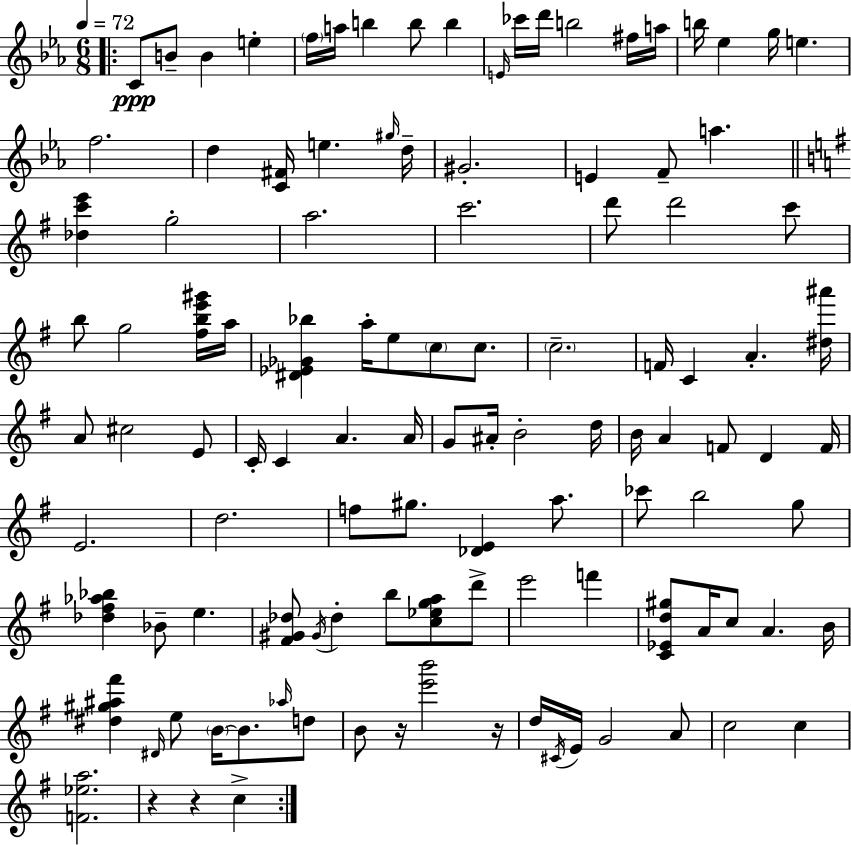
C4/e B4/e B4/q E5/q F5/s A5/s B5/q B5/e B5/q {E4/s} Cb6/s D6/s B5/h F#5/s A5/s B5/s Eb5/q G5/s E5/q. F5/h. D5/q [C4,F#4]/s E5/q. {G#5/s} D5/s G#4/h. E4/q F4/e A5/q. [Db5,C6,E6]/q G5/h A5/h. C6/h. D6/e D6/h C6/e B5/e G5/h [F#5,B5,E6,G#6]/s A5/s [D#4,Eb4,Gb4,Bb5]/q A5/s E5/e C5/e C5/e. C5/h. F4/s C4/q A4/q. [D#5,A#6]/s A4/e C#5/h E4/e C4/s C4/q A4/q. A4/s G4/e A#4/s B4/h D5/s B4/s A4/q F4/e D4/q F4/s E4/h. D5/h. F5/e G#5/e. [Db4,E4]/q A5/e. Cb6/e B5/h G5/e [Db5,F#5,Ab5,Bb5]/q Bb4/e E5/q. [F#4,G#4,Db5]/e {G#4/s} Db5/q B5/e [C5,Eb5,G5,A5]/e D6/e E6/h F6/q [C4,Eb4,D5,G#5]/e A4/s C5/e A4/q. B4/s [D#5,G#5,A#5,F#6]/q {D#4/s} E5/e B4/s B4/e. {Ab5/s} D5/e B4/e R/s [E6,B6]/h R/s D5/s {C#4/s} E4/s G4/h A4/e C5/h C5/q [F4,Eb5,A5]/h. R/q R/q C5/q